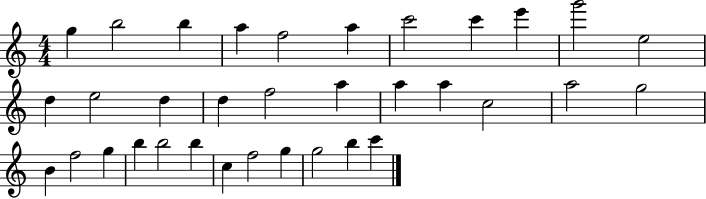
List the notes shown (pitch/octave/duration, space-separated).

G5/q B5/h B5/q A5/q F5/h A5/q C6/h C6/q E6/q G6/h E5/h D5/q E5/h D5/q D5/q F5/h A5/q A5/q A5/q C5/h A5/h G5/h B4/q F5/h G5/q B5/q B5/h B5/q C5/q F5/h G5/q G5/h B5/q C6/q